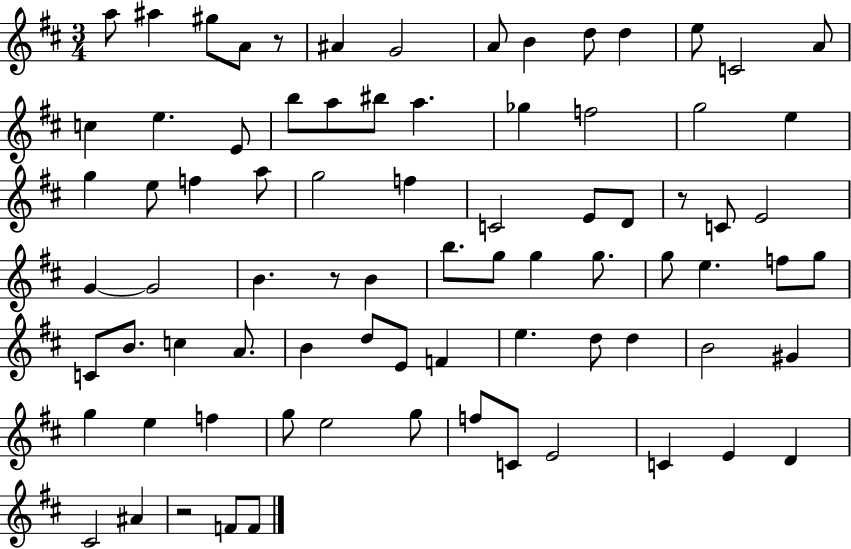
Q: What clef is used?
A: treble